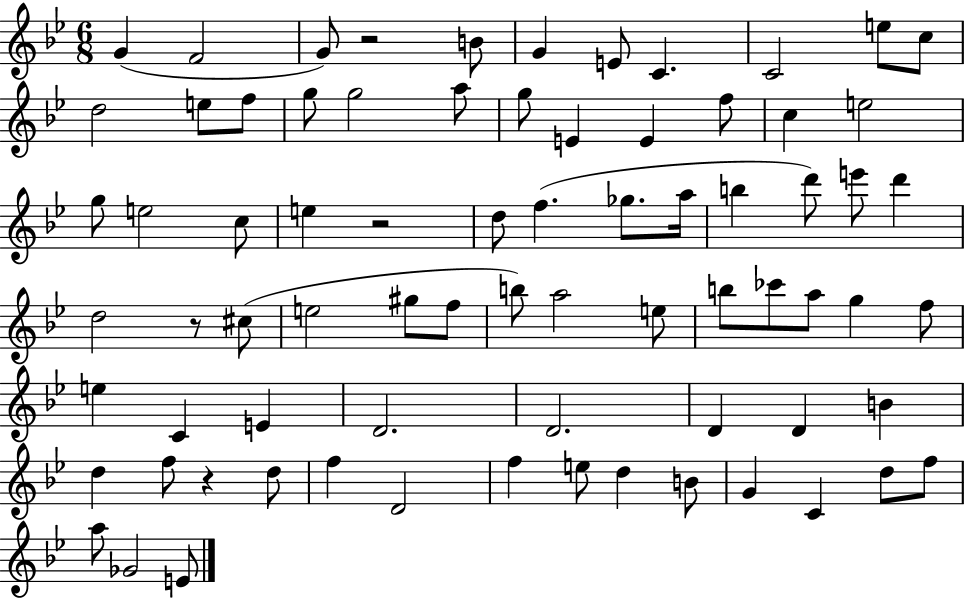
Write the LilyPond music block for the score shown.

{
  \clef treble
  \numericTimeSignature
  \time 6/8
  \key bes \major
  g'4( f'2 | g'8) r2 b'8 | g'4 e'8 c'4. | c'2 e''8 c''8 | \break d''2 e''8 f''8 | g''8 g''2 a''8 | g''8 e'4 e'4 f''8 | c''4 e''2 | \break g''8 e''2 c''8 | e''4 r2 | d''8 f''4.( ges''8. a''16 | b''4 d'''8) e'''8 d'''4 | \break d''2 r8 cis''8( | e''2 gis''8 f''8 | b''8) a''2 e''8 | b''8 ces'''8 a''8 g''4 f''8 | \break e''4 c'4 e'4 | d'2. | d'2. | d'4 d'4 b'4 | \break d''4 f''8 r4 d''8 | f''4 d'2 | f''4 e''8 d''4 b'8 | g'4 c'4 d''8 f''8 | \break a''8 ges'2 e'8 | \bar "|."
}